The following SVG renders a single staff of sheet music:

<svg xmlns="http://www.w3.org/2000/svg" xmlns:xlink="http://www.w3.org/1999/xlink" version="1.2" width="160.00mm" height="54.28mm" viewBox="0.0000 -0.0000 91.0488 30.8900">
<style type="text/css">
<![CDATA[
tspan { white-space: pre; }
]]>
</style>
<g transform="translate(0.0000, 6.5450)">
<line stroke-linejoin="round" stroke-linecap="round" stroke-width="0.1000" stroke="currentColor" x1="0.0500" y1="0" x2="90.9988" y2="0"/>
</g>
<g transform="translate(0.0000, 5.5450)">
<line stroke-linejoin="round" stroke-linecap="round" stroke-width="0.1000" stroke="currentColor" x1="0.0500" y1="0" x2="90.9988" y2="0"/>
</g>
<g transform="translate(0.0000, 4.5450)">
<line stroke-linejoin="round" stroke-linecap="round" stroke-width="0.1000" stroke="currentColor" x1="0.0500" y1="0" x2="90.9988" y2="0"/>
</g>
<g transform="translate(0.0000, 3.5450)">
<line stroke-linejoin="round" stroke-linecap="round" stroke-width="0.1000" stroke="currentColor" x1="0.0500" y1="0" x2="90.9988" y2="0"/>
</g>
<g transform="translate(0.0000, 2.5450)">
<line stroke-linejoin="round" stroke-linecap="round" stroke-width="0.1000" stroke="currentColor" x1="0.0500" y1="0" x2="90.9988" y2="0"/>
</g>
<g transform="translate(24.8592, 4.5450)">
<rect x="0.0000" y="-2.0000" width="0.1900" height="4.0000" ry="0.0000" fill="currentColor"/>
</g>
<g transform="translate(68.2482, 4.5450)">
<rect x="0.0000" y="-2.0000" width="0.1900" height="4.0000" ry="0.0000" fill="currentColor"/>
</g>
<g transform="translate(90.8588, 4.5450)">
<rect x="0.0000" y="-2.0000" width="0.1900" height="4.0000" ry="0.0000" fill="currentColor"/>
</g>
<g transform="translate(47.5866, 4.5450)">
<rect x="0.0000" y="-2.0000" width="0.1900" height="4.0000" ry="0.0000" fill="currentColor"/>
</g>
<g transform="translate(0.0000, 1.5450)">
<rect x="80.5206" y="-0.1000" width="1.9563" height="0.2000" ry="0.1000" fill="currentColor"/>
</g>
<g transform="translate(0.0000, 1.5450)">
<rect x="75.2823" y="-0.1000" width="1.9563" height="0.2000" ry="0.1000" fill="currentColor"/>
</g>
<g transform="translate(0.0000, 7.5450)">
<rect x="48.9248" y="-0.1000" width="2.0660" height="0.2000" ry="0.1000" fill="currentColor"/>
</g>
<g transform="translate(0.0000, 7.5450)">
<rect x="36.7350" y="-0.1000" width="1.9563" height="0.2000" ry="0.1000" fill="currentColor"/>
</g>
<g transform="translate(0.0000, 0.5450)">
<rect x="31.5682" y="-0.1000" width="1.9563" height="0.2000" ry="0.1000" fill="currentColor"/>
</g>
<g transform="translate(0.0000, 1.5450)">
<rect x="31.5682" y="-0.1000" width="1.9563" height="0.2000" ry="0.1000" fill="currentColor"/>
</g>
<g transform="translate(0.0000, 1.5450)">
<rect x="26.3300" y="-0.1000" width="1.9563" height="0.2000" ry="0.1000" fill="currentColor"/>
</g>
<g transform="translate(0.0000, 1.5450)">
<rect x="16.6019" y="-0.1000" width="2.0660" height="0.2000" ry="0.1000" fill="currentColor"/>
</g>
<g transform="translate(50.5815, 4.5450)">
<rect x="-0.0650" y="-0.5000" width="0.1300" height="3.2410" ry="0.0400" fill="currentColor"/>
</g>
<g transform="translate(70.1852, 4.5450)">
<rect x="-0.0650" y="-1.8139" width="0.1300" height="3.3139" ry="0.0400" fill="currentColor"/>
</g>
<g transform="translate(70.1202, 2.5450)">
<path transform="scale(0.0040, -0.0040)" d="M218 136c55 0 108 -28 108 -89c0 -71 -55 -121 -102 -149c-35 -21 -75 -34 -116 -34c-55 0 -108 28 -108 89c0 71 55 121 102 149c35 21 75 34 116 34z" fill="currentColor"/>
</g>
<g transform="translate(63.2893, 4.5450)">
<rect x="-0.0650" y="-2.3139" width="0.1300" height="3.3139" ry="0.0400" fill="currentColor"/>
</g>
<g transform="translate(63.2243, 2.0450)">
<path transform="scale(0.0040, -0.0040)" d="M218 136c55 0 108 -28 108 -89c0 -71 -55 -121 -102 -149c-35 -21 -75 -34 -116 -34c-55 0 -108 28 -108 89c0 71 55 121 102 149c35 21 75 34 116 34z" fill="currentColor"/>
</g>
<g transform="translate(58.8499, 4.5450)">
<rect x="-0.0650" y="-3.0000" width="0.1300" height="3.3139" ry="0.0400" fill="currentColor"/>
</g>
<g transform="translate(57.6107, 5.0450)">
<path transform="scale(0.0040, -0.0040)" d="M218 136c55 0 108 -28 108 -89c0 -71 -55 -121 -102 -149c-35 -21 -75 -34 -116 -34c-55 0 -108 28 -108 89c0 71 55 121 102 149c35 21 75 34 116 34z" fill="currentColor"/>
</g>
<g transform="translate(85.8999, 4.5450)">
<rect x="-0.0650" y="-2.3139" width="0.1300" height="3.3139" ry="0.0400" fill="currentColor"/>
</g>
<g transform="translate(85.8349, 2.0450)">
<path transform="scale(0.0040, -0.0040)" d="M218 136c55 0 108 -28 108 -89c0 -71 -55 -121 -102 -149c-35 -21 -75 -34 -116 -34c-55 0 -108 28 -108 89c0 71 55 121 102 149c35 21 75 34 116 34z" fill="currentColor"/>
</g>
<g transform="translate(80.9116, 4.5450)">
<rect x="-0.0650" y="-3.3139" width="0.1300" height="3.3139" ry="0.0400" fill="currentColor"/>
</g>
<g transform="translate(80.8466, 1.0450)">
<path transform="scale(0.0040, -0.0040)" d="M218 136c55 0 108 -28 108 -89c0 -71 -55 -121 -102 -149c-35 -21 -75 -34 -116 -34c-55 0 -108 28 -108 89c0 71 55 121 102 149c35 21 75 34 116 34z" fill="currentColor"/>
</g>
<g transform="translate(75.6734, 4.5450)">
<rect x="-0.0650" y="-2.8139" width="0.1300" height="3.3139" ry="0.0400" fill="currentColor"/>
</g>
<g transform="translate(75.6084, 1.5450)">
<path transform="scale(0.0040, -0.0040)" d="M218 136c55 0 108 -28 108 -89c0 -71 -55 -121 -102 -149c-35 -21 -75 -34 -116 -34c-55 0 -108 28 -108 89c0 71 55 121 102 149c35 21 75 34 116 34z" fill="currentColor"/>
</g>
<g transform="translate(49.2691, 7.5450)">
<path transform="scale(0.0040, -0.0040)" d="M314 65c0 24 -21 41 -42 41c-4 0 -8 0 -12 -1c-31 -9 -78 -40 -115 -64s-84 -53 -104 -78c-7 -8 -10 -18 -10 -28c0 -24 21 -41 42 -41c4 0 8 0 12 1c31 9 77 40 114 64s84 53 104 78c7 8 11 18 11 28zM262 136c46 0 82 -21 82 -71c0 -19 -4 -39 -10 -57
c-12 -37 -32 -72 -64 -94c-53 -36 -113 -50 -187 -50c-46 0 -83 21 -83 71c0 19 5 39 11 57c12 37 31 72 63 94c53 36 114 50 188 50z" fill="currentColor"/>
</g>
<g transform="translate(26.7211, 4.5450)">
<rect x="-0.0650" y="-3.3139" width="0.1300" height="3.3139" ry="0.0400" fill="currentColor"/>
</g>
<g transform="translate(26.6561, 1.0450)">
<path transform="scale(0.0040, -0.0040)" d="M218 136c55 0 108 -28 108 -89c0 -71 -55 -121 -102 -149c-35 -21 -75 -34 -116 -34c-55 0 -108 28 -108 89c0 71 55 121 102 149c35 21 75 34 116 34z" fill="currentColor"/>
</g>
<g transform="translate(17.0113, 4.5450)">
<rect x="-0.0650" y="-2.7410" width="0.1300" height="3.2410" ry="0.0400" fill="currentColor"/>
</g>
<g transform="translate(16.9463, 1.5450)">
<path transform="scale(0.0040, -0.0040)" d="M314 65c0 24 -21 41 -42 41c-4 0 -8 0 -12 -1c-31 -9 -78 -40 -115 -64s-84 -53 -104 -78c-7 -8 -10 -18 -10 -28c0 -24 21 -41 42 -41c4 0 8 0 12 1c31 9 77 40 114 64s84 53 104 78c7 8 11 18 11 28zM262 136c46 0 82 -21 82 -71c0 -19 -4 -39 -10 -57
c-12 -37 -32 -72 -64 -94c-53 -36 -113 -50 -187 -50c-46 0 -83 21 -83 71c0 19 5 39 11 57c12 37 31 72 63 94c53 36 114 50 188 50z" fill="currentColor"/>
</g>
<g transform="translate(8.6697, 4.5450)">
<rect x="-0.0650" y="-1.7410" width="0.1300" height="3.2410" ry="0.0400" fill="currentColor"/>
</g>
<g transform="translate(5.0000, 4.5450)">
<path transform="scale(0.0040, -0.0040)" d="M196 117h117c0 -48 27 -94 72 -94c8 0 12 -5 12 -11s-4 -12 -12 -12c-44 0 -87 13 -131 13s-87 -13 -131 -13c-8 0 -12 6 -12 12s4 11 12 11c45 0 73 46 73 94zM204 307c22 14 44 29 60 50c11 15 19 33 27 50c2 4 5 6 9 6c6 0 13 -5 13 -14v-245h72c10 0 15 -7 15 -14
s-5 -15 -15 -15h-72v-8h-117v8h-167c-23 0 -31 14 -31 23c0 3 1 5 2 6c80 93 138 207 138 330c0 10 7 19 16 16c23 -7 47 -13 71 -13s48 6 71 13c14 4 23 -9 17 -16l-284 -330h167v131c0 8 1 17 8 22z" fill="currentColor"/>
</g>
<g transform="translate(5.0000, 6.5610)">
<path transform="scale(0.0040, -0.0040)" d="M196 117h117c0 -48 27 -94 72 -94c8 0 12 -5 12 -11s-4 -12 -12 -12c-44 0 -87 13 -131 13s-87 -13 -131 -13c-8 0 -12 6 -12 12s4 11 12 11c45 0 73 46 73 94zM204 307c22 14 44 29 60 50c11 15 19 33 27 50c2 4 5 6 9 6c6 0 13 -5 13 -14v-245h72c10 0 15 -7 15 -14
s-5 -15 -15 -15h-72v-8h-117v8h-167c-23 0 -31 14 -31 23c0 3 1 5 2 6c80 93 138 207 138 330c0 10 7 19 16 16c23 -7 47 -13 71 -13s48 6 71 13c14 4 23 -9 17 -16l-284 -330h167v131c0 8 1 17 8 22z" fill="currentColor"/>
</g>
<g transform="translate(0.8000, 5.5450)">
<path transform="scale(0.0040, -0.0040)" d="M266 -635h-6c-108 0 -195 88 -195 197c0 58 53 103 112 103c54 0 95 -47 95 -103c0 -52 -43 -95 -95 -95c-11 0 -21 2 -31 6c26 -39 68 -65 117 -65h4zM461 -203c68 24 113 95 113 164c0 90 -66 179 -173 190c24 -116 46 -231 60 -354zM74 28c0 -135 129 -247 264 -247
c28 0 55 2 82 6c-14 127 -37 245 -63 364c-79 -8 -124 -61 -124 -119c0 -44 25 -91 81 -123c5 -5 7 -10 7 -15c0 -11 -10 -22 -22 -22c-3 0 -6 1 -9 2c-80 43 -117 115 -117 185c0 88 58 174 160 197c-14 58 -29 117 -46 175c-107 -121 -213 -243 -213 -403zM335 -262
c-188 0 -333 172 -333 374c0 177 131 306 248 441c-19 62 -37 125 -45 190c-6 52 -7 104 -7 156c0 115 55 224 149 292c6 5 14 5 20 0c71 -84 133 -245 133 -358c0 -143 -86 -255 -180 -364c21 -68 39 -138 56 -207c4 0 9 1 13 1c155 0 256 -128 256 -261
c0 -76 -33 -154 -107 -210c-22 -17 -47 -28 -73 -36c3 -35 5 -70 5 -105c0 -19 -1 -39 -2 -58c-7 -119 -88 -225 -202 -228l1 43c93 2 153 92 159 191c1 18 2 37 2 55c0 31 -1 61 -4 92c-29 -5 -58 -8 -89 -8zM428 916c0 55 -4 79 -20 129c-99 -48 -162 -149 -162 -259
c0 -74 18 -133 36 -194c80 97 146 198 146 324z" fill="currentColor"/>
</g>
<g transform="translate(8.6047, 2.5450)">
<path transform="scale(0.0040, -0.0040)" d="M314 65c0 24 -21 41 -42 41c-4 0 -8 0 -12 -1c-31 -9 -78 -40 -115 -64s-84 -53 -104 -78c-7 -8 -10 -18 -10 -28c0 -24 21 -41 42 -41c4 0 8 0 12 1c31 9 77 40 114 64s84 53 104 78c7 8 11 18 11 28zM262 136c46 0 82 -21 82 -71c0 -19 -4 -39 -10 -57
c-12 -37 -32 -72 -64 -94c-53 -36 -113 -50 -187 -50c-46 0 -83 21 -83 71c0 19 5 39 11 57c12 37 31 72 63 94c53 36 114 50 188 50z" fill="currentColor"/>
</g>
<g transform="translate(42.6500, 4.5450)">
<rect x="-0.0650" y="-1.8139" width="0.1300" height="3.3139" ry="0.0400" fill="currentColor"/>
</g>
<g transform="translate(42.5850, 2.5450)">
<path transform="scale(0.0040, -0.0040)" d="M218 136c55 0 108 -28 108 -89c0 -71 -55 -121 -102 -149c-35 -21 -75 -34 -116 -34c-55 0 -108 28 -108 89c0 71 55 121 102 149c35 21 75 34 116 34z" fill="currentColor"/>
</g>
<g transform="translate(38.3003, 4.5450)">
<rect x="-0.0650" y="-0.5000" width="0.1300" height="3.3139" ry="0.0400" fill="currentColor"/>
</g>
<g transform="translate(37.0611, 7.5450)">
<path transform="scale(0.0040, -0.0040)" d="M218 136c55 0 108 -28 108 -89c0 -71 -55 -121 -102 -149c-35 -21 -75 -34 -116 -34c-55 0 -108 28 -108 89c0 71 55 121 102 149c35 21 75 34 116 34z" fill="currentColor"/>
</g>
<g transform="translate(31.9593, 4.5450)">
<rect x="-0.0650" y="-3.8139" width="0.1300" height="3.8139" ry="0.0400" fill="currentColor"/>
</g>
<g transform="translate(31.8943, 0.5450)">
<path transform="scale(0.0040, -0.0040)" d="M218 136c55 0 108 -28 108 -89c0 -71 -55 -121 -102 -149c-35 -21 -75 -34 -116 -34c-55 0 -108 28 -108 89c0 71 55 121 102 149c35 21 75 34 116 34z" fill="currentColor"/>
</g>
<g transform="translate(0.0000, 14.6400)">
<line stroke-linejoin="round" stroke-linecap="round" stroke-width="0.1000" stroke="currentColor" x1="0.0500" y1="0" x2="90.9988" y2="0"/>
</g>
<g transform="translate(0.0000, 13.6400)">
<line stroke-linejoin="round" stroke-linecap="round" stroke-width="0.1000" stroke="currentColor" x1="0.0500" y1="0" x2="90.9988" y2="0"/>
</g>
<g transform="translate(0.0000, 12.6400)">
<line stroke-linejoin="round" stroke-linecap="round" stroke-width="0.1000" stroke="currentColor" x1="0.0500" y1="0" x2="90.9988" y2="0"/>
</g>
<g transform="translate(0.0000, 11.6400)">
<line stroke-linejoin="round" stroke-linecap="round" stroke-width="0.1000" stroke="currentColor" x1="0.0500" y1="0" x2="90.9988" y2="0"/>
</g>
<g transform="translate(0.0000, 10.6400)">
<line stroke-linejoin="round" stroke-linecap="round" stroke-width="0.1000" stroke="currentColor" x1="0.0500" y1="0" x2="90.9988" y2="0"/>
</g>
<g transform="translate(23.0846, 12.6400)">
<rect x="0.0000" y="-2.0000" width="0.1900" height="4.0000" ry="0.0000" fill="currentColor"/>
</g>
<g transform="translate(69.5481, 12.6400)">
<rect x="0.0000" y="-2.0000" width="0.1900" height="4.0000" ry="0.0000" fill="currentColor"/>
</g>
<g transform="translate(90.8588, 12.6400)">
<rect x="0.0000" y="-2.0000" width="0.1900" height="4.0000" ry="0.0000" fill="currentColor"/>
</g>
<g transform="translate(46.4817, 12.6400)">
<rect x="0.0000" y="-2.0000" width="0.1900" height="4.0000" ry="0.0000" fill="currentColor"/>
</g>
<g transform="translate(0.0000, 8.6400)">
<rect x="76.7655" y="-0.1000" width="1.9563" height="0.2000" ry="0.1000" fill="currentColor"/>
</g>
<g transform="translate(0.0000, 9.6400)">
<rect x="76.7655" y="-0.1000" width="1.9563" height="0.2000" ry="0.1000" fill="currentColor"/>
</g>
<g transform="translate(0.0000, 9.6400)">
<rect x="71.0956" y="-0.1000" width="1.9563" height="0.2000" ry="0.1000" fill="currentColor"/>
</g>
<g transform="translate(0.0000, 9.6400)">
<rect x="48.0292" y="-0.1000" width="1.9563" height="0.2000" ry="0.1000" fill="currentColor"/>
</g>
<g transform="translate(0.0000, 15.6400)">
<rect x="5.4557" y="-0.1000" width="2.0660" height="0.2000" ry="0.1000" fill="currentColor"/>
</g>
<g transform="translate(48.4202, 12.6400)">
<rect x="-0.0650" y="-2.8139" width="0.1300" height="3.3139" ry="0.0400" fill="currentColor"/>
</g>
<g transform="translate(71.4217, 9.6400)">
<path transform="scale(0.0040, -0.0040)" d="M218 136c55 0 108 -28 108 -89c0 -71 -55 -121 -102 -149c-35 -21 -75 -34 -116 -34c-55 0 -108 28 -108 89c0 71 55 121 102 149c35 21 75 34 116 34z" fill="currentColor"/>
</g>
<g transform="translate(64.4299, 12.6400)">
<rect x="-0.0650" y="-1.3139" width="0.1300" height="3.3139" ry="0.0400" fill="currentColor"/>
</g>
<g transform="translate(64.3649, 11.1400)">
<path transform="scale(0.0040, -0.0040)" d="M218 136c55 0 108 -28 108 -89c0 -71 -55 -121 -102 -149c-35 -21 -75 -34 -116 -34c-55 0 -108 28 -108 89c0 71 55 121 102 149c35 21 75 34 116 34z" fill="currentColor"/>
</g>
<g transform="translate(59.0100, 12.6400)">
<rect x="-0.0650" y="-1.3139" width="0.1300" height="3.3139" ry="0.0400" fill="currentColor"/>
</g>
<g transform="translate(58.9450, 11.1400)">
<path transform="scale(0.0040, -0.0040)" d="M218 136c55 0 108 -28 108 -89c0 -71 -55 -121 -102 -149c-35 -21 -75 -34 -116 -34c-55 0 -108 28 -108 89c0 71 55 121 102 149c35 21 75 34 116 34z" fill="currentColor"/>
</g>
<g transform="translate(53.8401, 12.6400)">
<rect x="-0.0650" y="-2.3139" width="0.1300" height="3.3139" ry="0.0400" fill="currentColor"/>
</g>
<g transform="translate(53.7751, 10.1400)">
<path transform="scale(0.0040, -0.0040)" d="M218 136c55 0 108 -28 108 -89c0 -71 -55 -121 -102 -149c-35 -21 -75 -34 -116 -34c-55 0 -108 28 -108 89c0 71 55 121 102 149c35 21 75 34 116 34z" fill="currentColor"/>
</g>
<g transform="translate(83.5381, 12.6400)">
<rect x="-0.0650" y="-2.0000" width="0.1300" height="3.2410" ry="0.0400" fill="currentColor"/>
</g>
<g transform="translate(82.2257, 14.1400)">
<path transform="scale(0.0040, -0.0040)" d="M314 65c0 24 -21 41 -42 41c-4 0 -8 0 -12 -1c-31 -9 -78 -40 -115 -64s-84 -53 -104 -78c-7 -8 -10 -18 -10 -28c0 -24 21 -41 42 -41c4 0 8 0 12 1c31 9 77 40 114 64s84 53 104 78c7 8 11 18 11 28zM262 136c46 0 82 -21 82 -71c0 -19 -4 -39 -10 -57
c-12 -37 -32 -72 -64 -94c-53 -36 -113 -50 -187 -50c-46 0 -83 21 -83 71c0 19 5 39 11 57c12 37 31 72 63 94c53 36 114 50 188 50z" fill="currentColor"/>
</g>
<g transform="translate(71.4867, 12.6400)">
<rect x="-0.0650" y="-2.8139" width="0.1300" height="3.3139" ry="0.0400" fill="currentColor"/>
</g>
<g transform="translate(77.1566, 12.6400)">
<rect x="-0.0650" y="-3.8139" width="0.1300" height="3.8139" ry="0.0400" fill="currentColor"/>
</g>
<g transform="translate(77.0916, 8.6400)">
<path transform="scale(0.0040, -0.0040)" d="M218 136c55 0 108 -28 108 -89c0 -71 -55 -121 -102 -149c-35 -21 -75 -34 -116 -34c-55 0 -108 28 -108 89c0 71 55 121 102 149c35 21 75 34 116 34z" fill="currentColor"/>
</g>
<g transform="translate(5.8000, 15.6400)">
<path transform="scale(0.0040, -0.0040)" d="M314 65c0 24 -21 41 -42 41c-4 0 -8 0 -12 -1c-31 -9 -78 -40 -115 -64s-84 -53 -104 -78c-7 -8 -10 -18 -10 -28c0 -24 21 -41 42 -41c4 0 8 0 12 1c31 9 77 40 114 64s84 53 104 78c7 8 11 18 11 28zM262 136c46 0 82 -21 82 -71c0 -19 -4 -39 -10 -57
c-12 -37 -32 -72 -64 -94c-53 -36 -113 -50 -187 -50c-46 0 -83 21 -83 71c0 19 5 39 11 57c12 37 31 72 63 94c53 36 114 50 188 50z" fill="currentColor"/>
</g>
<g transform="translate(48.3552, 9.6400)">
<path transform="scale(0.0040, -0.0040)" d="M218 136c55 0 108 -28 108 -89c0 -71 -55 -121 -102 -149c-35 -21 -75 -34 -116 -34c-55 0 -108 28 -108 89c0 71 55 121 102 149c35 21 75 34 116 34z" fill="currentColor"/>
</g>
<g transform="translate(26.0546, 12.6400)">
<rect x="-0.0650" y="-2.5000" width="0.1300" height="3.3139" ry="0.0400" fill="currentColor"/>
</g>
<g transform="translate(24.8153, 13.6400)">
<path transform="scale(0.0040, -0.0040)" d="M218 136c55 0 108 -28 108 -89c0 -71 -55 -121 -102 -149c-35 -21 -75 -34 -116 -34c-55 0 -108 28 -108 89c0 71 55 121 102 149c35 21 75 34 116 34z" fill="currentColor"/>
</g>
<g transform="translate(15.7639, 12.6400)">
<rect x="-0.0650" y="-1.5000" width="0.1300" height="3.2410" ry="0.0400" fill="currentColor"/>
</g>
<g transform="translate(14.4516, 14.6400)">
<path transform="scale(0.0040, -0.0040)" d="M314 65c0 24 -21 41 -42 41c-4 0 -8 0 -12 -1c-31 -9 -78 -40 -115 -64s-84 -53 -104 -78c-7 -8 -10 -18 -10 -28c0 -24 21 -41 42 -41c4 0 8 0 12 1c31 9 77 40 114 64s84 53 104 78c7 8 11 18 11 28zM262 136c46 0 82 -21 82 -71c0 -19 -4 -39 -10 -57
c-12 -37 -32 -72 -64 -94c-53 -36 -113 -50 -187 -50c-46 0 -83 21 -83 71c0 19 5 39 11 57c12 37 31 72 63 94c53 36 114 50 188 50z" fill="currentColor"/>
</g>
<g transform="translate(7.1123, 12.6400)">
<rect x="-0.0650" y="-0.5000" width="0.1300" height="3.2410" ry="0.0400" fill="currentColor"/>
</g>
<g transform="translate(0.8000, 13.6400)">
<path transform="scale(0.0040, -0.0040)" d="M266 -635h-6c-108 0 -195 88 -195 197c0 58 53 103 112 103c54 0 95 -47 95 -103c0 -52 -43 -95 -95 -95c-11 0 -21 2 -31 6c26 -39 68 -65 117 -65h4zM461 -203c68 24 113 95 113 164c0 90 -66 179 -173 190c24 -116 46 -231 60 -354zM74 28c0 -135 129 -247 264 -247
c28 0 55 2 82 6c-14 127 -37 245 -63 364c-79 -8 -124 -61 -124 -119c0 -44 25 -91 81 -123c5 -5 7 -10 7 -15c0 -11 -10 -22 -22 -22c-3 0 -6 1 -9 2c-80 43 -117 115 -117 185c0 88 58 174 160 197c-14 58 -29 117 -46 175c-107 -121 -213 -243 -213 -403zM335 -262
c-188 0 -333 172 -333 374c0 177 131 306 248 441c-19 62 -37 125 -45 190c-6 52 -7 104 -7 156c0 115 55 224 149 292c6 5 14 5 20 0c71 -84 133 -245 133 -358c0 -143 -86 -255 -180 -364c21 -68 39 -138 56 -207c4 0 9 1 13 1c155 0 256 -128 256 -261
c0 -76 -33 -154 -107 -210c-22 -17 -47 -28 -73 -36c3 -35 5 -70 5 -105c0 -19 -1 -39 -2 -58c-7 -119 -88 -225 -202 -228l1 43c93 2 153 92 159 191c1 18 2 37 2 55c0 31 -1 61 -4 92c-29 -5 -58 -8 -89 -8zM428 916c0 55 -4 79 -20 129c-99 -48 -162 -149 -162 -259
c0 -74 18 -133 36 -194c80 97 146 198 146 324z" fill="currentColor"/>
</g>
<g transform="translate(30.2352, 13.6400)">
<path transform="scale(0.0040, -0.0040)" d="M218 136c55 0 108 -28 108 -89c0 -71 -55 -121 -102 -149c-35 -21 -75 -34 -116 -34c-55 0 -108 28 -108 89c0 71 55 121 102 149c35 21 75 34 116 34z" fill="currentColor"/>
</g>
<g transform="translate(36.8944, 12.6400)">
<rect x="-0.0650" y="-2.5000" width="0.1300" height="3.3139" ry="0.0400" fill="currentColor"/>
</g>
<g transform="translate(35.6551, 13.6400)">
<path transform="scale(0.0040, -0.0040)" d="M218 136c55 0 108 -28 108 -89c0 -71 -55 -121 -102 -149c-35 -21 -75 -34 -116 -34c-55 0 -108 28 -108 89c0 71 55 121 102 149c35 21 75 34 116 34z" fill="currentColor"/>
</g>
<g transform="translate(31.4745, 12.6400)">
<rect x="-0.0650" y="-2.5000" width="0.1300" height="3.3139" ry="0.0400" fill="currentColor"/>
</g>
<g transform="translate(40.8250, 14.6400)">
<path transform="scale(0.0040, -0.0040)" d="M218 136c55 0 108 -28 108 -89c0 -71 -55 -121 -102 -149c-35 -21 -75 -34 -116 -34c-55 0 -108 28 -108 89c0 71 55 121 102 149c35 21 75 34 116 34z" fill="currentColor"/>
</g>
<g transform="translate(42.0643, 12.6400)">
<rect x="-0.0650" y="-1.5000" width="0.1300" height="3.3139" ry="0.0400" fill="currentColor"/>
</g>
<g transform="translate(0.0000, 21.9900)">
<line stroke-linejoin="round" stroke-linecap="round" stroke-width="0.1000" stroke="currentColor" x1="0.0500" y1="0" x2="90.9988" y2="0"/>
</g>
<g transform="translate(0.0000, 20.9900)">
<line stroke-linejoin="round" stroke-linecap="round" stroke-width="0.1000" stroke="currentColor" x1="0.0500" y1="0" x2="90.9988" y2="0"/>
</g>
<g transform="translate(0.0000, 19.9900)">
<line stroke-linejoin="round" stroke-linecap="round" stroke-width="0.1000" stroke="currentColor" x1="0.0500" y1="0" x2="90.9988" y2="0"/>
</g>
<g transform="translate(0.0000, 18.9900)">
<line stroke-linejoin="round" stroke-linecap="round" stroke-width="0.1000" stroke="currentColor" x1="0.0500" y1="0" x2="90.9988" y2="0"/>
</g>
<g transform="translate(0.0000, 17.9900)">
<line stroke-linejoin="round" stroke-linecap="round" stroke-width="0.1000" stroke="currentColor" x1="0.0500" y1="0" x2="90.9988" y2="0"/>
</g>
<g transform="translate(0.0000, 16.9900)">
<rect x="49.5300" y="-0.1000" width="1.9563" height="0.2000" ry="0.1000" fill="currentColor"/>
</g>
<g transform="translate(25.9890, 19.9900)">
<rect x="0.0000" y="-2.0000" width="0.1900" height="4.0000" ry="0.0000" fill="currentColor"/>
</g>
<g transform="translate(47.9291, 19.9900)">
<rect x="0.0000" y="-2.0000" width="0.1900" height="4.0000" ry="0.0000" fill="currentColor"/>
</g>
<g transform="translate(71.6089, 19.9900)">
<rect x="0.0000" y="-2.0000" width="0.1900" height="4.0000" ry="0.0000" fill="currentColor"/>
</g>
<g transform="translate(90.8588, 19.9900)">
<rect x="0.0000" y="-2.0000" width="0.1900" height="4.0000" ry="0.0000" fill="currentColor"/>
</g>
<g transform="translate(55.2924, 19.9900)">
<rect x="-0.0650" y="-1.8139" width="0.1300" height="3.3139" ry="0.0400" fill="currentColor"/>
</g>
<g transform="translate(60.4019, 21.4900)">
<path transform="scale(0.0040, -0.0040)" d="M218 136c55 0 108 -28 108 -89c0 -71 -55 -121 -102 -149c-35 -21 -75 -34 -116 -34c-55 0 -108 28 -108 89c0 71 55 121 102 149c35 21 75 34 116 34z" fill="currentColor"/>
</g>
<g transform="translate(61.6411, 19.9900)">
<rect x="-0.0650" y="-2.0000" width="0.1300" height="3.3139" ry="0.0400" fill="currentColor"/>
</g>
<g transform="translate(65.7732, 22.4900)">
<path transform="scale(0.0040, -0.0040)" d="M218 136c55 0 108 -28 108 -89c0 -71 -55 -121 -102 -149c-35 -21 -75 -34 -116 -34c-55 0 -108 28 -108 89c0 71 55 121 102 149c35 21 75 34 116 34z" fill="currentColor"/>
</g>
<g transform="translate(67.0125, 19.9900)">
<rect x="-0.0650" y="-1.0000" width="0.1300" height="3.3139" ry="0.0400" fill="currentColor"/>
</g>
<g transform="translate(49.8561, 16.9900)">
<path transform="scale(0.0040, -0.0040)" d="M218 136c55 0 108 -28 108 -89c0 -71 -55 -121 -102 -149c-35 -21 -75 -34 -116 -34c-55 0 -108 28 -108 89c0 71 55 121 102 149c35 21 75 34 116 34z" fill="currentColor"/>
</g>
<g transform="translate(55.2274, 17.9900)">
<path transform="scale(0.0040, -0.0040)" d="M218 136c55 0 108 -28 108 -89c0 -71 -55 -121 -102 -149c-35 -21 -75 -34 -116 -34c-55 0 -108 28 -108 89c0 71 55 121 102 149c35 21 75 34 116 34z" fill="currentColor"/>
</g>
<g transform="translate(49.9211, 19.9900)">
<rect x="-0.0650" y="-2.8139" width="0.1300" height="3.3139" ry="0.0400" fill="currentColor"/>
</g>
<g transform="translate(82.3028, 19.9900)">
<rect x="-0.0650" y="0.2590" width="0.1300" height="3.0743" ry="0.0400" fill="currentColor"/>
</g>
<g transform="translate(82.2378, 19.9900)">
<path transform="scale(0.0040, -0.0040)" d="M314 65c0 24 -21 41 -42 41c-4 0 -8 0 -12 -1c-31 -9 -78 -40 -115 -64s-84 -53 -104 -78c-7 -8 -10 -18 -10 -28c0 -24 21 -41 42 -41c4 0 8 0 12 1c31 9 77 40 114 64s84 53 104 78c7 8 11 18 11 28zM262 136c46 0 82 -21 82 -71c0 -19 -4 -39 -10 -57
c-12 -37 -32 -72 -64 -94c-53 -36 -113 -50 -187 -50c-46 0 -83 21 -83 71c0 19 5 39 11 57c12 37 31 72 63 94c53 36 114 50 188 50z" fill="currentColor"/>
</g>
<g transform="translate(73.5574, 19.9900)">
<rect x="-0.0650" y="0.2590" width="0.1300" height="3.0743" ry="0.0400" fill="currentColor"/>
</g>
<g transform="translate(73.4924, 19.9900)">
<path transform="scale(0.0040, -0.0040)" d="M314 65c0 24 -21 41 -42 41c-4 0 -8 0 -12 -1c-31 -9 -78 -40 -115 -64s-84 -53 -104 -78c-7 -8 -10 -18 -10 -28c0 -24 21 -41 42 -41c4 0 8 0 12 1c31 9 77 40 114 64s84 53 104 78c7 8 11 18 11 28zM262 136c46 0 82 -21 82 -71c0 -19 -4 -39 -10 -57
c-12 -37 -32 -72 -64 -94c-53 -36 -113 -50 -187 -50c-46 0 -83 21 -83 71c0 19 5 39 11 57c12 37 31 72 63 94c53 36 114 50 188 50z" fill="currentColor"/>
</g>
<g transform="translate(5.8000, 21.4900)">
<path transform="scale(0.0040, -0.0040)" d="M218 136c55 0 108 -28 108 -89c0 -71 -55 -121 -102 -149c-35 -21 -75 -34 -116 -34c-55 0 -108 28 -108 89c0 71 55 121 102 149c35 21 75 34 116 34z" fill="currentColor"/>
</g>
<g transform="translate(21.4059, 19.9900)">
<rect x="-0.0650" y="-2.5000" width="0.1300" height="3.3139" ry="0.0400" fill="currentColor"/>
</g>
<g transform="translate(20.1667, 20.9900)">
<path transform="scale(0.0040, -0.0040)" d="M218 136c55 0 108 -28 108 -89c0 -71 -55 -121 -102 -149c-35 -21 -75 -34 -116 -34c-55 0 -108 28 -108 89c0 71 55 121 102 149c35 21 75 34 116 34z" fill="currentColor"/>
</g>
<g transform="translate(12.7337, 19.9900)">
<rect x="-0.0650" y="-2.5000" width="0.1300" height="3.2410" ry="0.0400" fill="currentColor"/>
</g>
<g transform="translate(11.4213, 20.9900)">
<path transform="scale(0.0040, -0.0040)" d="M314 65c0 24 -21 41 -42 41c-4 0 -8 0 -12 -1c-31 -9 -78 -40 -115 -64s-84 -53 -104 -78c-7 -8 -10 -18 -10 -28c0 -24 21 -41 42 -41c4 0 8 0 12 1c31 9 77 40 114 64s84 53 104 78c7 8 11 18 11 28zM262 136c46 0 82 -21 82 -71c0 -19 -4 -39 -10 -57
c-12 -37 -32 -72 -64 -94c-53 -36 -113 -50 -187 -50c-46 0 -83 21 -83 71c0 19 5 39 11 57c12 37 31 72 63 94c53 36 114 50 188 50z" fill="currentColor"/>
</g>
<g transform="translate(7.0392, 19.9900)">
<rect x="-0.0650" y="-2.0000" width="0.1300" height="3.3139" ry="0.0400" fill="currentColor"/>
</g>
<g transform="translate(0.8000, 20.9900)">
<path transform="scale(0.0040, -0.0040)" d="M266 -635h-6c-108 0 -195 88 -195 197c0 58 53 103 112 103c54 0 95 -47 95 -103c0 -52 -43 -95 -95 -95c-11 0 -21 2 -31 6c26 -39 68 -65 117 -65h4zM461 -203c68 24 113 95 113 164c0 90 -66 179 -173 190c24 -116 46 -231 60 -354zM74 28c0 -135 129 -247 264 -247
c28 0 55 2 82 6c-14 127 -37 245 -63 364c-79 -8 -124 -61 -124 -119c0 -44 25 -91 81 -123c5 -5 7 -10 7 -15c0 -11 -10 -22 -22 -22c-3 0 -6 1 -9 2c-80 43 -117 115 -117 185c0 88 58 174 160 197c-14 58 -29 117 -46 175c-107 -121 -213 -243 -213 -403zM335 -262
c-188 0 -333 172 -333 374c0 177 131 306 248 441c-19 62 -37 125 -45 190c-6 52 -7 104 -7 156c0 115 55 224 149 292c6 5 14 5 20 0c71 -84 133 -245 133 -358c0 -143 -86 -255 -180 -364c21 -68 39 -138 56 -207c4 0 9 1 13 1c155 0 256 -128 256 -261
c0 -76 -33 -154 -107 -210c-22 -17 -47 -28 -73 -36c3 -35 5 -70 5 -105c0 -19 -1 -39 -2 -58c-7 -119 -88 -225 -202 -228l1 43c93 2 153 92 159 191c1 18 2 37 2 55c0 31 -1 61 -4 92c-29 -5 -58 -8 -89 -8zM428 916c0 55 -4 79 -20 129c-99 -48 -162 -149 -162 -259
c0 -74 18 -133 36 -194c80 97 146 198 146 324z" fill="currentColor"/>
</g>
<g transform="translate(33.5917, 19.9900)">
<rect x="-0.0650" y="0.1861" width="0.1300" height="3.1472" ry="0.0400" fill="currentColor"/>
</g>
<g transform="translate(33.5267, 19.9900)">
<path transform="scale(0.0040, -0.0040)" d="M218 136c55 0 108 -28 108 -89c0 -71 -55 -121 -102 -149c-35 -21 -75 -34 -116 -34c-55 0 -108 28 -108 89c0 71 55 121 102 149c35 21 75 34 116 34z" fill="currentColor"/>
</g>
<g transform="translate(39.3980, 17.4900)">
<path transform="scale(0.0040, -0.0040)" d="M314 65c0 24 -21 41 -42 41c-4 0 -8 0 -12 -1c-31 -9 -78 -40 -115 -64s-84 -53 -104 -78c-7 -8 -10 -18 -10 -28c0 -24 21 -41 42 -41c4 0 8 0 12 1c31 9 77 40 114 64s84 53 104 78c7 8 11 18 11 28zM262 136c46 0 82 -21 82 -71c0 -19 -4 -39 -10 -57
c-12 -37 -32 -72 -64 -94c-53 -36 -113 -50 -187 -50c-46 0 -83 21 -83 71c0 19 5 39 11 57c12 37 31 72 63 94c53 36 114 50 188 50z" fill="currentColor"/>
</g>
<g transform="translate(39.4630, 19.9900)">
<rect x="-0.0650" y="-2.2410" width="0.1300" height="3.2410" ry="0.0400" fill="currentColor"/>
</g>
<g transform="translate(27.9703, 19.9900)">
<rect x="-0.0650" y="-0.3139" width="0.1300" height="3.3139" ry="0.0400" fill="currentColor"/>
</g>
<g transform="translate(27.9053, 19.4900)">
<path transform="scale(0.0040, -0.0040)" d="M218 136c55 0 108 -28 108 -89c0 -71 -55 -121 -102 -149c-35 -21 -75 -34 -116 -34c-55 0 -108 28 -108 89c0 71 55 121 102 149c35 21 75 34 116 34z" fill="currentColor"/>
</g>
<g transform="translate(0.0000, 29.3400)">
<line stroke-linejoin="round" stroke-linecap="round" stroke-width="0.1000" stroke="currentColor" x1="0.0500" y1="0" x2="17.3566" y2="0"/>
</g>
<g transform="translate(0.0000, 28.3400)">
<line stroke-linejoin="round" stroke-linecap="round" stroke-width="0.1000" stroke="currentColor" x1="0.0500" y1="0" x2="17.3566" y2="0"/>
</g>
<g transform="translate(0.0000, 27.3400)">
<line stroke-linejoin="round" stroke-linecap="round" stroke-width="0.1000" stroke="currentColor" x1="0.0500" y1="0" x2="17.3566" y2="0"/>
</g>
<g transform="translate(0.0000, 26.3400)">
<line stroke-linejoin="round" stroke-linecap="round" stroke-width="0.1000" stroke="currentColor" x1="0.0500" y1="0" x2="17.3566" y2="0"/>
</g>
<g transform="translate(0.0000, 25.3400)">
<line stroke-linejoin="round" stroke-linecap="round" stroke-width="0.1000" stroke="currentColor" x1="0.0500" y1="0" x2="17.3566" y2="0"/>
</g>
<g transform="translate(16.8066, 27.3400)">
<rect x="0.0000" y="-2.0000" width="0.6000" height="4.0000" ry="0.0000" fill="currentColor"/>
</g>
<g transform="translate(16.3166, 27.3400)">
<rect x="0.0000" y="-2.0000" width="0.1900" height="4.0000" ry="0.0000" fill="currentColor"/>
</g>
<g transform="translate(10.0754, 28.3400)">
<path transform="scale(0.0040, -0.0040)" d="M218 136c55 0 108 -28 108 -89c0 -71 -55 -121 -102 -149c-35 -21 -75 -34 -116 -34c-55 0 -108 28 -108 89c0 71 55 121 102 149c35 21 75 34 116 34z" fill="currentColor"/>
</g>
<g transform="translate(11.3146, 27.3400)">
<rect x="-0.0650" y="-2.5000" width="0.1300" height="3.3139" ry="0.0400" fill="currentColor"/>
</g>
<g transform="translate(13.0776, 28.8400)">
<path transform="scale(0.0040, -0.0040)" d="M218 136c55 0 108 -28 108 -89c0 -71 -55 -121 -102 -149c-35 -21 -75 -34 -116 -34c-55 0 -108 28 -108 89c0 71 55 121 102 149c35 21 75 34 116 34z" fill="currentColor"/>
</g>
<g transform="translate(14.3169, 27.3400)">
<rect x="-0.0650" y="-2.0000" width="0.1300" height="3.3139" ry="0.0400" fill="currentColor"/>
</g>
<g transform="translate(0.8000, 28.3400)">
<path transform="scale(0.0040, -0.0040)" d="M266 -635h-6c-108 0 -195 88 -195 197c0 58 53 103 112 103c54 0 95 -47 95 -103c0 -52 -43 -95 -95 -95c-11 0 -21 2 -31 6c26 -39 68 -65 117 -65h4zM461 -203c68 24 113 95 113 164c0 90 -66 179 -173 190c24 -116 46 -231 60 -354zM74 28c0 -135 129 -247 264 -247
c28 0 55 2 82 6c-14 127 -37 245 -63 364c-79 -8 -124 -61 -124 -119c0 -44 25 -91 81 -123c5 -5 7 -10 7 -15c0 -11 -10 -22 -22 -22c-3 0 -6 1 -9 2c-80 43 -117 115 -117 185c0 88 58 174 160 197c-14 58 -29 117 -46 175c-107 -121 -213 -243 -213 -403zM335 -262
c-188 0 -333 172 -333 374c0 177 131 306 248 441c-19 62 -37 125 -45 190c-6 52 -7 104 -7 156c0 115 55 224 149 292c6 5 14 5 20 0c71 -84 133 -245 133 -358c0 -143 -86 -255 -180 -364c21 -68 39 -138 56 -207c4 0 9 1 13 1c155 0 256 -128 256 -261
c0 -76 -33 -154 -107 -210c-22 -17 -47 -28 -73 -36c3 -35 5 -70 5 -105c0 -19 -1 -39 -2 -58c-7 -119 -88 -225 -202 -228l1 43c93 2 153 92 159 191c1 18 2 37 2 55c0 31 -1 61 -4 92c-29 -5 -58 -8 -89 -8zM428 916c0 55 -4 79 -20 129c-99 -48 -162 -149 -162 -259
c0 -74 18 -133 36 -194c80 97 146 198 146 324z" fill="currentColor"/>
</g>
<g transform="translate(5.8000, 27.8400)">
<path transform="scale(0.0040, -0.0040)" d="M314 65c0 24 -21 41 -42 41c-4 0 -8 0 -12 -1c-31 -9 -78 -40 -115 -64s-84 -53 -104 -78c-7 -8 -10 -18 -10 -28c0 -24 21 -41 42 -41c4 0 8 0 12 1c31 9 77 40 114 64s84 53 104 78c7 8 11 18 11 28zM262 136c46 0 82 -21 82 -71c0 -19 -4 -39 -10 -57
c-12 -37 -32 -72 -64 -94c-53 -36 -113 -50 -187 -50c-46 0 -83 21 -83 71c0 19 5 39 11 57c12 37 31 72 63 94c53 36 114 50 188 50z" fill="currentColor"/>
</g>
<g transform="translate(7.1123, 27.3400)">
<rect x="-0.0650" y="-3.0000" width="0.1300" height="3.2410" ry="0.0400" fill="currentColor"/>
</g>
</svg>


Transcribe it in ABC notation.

X:1
T:
M:4/4
L:1/8
K:C
f4 a4 | b2 c'2 C2 f2 | C4 A2 g2 | f2 a2 b2 g2 |
C4 E4 | G2 G2 G2 E2 | a2 g2 e2 e2 | a2 c'2 F4 |
F2 G4 G2 | c2 B2 g4 | a2 f2 F2 D2 | B4 B4 |
A4 G2 F2 |]